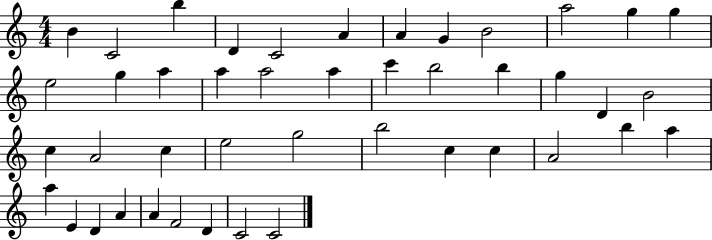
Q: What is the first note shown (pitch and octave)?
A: B4